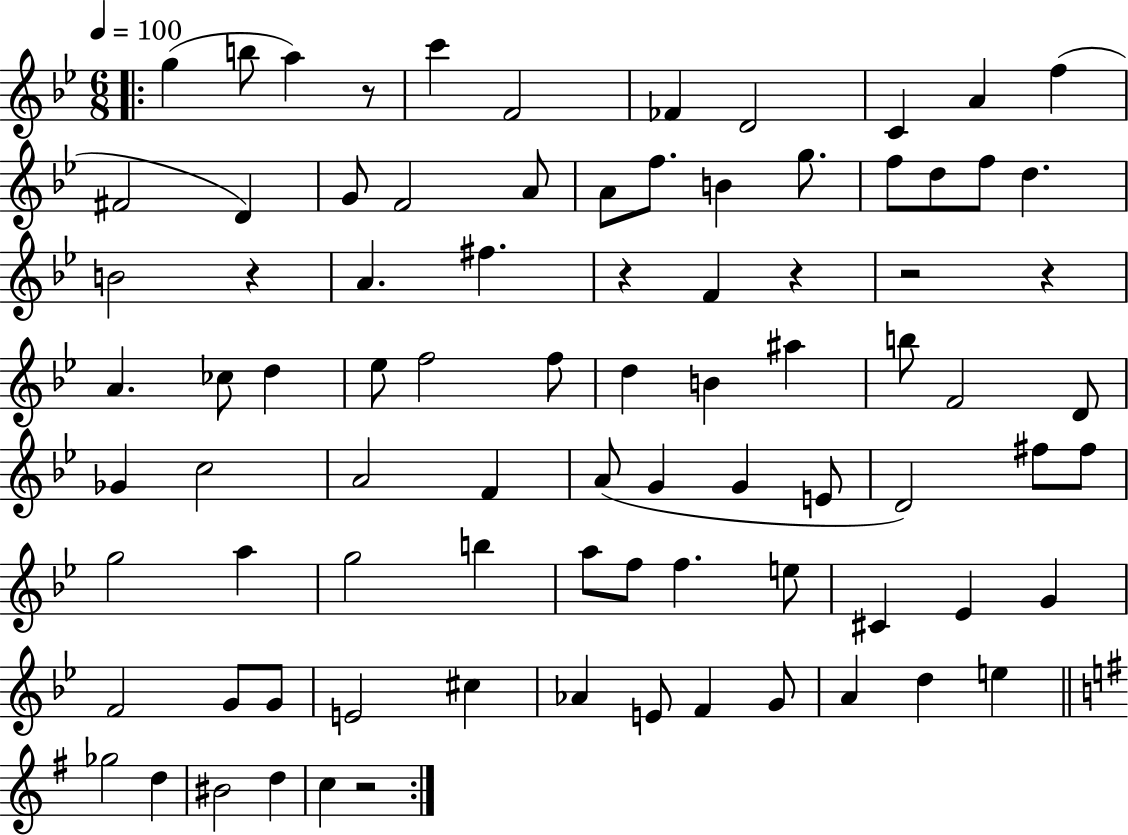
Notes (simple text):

G5/q B5/e A5/q R/e C6/q F4/h Fb4/q D4/h C4/q A4/q F5/q F#4/h D4/q G4/e F4/h A4/e A4/e F5/e. B4/q G5/e. F5/e D5/e F5/e D5/q. B4/h R/q A4/q. F#5/q. R/q F4/q R/q R/h R/q A4/q. Cb5/e D5/q Eb5/e F5/h F5/e D5/q B4/q A#5/q B5/e F4/h D4/e Gb4/q C5/h A4/h F4/q A4/e G4/q G4/q E4/e D4/h F#5/e F#5/e G5/h A5/q G5/h B5/q A5/e F5/e F5/q. E5/e C#4/q Eb4/q G4/q F4/h G4/e G4/e E4/h C#5/q Ab4/q E4/e F4/q G4/e A4/q D5/q E5/q Gb5/h D5/q B#4/h D5/q C5/q R/h